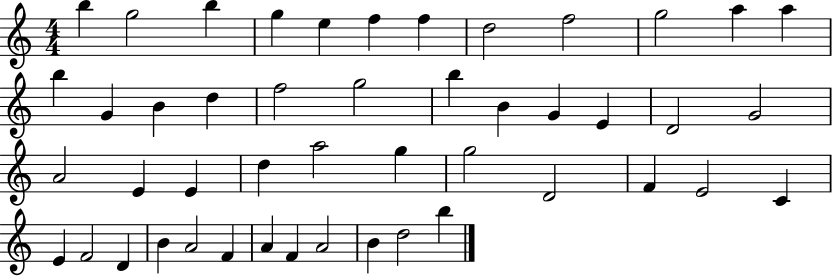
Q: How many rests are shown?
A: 0